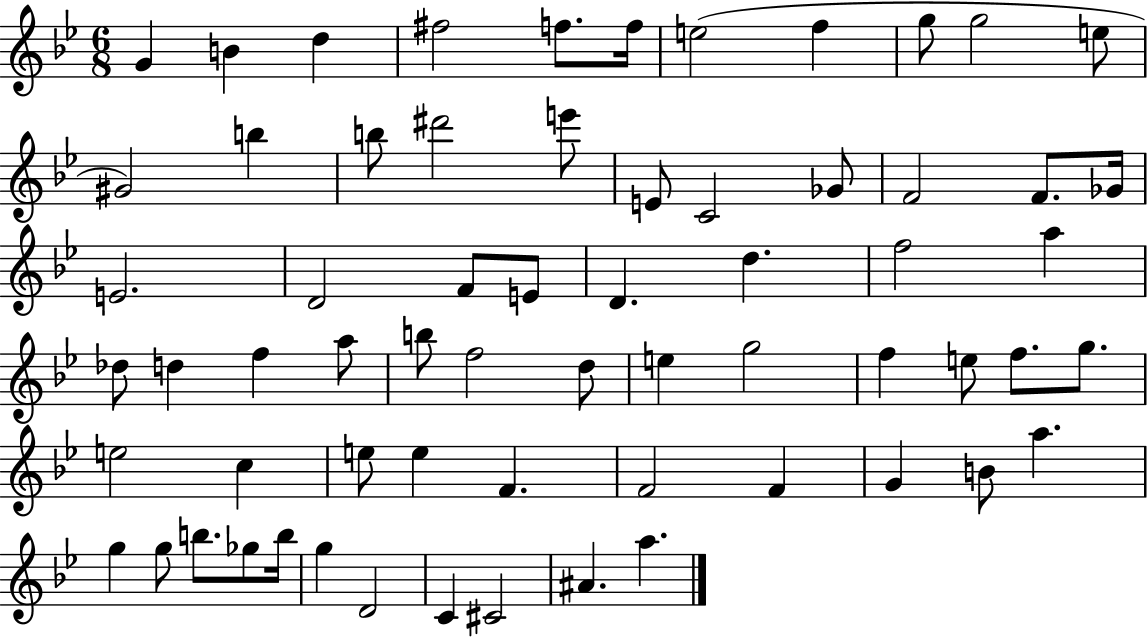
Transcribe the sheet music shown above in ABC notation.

X:1
T:
M:6/8
L:1/8
K:Bb
G2 =B2 d2 | ^f4 =f3/2 =f/2 | (=e4 f2 | g g4 =e |
^G4) =b2 | =b ^d'4 =e' | =E C4 _G | F4 F3/2 _G/2 |
=E6 | D4 F =E | D3 d3 | f4 a2 |
_d =d2 f2 a | =b f4 d | =e2 g4 | f2 =e f3/2 g3/2 |
=e4 c2 | =e =e2 F3 | F4 F2 | G2 =B a3 |
g2 g =b3/2 _g =b/2 | g2 D4 | C2 ^C4 | ^A3 =a3 |]